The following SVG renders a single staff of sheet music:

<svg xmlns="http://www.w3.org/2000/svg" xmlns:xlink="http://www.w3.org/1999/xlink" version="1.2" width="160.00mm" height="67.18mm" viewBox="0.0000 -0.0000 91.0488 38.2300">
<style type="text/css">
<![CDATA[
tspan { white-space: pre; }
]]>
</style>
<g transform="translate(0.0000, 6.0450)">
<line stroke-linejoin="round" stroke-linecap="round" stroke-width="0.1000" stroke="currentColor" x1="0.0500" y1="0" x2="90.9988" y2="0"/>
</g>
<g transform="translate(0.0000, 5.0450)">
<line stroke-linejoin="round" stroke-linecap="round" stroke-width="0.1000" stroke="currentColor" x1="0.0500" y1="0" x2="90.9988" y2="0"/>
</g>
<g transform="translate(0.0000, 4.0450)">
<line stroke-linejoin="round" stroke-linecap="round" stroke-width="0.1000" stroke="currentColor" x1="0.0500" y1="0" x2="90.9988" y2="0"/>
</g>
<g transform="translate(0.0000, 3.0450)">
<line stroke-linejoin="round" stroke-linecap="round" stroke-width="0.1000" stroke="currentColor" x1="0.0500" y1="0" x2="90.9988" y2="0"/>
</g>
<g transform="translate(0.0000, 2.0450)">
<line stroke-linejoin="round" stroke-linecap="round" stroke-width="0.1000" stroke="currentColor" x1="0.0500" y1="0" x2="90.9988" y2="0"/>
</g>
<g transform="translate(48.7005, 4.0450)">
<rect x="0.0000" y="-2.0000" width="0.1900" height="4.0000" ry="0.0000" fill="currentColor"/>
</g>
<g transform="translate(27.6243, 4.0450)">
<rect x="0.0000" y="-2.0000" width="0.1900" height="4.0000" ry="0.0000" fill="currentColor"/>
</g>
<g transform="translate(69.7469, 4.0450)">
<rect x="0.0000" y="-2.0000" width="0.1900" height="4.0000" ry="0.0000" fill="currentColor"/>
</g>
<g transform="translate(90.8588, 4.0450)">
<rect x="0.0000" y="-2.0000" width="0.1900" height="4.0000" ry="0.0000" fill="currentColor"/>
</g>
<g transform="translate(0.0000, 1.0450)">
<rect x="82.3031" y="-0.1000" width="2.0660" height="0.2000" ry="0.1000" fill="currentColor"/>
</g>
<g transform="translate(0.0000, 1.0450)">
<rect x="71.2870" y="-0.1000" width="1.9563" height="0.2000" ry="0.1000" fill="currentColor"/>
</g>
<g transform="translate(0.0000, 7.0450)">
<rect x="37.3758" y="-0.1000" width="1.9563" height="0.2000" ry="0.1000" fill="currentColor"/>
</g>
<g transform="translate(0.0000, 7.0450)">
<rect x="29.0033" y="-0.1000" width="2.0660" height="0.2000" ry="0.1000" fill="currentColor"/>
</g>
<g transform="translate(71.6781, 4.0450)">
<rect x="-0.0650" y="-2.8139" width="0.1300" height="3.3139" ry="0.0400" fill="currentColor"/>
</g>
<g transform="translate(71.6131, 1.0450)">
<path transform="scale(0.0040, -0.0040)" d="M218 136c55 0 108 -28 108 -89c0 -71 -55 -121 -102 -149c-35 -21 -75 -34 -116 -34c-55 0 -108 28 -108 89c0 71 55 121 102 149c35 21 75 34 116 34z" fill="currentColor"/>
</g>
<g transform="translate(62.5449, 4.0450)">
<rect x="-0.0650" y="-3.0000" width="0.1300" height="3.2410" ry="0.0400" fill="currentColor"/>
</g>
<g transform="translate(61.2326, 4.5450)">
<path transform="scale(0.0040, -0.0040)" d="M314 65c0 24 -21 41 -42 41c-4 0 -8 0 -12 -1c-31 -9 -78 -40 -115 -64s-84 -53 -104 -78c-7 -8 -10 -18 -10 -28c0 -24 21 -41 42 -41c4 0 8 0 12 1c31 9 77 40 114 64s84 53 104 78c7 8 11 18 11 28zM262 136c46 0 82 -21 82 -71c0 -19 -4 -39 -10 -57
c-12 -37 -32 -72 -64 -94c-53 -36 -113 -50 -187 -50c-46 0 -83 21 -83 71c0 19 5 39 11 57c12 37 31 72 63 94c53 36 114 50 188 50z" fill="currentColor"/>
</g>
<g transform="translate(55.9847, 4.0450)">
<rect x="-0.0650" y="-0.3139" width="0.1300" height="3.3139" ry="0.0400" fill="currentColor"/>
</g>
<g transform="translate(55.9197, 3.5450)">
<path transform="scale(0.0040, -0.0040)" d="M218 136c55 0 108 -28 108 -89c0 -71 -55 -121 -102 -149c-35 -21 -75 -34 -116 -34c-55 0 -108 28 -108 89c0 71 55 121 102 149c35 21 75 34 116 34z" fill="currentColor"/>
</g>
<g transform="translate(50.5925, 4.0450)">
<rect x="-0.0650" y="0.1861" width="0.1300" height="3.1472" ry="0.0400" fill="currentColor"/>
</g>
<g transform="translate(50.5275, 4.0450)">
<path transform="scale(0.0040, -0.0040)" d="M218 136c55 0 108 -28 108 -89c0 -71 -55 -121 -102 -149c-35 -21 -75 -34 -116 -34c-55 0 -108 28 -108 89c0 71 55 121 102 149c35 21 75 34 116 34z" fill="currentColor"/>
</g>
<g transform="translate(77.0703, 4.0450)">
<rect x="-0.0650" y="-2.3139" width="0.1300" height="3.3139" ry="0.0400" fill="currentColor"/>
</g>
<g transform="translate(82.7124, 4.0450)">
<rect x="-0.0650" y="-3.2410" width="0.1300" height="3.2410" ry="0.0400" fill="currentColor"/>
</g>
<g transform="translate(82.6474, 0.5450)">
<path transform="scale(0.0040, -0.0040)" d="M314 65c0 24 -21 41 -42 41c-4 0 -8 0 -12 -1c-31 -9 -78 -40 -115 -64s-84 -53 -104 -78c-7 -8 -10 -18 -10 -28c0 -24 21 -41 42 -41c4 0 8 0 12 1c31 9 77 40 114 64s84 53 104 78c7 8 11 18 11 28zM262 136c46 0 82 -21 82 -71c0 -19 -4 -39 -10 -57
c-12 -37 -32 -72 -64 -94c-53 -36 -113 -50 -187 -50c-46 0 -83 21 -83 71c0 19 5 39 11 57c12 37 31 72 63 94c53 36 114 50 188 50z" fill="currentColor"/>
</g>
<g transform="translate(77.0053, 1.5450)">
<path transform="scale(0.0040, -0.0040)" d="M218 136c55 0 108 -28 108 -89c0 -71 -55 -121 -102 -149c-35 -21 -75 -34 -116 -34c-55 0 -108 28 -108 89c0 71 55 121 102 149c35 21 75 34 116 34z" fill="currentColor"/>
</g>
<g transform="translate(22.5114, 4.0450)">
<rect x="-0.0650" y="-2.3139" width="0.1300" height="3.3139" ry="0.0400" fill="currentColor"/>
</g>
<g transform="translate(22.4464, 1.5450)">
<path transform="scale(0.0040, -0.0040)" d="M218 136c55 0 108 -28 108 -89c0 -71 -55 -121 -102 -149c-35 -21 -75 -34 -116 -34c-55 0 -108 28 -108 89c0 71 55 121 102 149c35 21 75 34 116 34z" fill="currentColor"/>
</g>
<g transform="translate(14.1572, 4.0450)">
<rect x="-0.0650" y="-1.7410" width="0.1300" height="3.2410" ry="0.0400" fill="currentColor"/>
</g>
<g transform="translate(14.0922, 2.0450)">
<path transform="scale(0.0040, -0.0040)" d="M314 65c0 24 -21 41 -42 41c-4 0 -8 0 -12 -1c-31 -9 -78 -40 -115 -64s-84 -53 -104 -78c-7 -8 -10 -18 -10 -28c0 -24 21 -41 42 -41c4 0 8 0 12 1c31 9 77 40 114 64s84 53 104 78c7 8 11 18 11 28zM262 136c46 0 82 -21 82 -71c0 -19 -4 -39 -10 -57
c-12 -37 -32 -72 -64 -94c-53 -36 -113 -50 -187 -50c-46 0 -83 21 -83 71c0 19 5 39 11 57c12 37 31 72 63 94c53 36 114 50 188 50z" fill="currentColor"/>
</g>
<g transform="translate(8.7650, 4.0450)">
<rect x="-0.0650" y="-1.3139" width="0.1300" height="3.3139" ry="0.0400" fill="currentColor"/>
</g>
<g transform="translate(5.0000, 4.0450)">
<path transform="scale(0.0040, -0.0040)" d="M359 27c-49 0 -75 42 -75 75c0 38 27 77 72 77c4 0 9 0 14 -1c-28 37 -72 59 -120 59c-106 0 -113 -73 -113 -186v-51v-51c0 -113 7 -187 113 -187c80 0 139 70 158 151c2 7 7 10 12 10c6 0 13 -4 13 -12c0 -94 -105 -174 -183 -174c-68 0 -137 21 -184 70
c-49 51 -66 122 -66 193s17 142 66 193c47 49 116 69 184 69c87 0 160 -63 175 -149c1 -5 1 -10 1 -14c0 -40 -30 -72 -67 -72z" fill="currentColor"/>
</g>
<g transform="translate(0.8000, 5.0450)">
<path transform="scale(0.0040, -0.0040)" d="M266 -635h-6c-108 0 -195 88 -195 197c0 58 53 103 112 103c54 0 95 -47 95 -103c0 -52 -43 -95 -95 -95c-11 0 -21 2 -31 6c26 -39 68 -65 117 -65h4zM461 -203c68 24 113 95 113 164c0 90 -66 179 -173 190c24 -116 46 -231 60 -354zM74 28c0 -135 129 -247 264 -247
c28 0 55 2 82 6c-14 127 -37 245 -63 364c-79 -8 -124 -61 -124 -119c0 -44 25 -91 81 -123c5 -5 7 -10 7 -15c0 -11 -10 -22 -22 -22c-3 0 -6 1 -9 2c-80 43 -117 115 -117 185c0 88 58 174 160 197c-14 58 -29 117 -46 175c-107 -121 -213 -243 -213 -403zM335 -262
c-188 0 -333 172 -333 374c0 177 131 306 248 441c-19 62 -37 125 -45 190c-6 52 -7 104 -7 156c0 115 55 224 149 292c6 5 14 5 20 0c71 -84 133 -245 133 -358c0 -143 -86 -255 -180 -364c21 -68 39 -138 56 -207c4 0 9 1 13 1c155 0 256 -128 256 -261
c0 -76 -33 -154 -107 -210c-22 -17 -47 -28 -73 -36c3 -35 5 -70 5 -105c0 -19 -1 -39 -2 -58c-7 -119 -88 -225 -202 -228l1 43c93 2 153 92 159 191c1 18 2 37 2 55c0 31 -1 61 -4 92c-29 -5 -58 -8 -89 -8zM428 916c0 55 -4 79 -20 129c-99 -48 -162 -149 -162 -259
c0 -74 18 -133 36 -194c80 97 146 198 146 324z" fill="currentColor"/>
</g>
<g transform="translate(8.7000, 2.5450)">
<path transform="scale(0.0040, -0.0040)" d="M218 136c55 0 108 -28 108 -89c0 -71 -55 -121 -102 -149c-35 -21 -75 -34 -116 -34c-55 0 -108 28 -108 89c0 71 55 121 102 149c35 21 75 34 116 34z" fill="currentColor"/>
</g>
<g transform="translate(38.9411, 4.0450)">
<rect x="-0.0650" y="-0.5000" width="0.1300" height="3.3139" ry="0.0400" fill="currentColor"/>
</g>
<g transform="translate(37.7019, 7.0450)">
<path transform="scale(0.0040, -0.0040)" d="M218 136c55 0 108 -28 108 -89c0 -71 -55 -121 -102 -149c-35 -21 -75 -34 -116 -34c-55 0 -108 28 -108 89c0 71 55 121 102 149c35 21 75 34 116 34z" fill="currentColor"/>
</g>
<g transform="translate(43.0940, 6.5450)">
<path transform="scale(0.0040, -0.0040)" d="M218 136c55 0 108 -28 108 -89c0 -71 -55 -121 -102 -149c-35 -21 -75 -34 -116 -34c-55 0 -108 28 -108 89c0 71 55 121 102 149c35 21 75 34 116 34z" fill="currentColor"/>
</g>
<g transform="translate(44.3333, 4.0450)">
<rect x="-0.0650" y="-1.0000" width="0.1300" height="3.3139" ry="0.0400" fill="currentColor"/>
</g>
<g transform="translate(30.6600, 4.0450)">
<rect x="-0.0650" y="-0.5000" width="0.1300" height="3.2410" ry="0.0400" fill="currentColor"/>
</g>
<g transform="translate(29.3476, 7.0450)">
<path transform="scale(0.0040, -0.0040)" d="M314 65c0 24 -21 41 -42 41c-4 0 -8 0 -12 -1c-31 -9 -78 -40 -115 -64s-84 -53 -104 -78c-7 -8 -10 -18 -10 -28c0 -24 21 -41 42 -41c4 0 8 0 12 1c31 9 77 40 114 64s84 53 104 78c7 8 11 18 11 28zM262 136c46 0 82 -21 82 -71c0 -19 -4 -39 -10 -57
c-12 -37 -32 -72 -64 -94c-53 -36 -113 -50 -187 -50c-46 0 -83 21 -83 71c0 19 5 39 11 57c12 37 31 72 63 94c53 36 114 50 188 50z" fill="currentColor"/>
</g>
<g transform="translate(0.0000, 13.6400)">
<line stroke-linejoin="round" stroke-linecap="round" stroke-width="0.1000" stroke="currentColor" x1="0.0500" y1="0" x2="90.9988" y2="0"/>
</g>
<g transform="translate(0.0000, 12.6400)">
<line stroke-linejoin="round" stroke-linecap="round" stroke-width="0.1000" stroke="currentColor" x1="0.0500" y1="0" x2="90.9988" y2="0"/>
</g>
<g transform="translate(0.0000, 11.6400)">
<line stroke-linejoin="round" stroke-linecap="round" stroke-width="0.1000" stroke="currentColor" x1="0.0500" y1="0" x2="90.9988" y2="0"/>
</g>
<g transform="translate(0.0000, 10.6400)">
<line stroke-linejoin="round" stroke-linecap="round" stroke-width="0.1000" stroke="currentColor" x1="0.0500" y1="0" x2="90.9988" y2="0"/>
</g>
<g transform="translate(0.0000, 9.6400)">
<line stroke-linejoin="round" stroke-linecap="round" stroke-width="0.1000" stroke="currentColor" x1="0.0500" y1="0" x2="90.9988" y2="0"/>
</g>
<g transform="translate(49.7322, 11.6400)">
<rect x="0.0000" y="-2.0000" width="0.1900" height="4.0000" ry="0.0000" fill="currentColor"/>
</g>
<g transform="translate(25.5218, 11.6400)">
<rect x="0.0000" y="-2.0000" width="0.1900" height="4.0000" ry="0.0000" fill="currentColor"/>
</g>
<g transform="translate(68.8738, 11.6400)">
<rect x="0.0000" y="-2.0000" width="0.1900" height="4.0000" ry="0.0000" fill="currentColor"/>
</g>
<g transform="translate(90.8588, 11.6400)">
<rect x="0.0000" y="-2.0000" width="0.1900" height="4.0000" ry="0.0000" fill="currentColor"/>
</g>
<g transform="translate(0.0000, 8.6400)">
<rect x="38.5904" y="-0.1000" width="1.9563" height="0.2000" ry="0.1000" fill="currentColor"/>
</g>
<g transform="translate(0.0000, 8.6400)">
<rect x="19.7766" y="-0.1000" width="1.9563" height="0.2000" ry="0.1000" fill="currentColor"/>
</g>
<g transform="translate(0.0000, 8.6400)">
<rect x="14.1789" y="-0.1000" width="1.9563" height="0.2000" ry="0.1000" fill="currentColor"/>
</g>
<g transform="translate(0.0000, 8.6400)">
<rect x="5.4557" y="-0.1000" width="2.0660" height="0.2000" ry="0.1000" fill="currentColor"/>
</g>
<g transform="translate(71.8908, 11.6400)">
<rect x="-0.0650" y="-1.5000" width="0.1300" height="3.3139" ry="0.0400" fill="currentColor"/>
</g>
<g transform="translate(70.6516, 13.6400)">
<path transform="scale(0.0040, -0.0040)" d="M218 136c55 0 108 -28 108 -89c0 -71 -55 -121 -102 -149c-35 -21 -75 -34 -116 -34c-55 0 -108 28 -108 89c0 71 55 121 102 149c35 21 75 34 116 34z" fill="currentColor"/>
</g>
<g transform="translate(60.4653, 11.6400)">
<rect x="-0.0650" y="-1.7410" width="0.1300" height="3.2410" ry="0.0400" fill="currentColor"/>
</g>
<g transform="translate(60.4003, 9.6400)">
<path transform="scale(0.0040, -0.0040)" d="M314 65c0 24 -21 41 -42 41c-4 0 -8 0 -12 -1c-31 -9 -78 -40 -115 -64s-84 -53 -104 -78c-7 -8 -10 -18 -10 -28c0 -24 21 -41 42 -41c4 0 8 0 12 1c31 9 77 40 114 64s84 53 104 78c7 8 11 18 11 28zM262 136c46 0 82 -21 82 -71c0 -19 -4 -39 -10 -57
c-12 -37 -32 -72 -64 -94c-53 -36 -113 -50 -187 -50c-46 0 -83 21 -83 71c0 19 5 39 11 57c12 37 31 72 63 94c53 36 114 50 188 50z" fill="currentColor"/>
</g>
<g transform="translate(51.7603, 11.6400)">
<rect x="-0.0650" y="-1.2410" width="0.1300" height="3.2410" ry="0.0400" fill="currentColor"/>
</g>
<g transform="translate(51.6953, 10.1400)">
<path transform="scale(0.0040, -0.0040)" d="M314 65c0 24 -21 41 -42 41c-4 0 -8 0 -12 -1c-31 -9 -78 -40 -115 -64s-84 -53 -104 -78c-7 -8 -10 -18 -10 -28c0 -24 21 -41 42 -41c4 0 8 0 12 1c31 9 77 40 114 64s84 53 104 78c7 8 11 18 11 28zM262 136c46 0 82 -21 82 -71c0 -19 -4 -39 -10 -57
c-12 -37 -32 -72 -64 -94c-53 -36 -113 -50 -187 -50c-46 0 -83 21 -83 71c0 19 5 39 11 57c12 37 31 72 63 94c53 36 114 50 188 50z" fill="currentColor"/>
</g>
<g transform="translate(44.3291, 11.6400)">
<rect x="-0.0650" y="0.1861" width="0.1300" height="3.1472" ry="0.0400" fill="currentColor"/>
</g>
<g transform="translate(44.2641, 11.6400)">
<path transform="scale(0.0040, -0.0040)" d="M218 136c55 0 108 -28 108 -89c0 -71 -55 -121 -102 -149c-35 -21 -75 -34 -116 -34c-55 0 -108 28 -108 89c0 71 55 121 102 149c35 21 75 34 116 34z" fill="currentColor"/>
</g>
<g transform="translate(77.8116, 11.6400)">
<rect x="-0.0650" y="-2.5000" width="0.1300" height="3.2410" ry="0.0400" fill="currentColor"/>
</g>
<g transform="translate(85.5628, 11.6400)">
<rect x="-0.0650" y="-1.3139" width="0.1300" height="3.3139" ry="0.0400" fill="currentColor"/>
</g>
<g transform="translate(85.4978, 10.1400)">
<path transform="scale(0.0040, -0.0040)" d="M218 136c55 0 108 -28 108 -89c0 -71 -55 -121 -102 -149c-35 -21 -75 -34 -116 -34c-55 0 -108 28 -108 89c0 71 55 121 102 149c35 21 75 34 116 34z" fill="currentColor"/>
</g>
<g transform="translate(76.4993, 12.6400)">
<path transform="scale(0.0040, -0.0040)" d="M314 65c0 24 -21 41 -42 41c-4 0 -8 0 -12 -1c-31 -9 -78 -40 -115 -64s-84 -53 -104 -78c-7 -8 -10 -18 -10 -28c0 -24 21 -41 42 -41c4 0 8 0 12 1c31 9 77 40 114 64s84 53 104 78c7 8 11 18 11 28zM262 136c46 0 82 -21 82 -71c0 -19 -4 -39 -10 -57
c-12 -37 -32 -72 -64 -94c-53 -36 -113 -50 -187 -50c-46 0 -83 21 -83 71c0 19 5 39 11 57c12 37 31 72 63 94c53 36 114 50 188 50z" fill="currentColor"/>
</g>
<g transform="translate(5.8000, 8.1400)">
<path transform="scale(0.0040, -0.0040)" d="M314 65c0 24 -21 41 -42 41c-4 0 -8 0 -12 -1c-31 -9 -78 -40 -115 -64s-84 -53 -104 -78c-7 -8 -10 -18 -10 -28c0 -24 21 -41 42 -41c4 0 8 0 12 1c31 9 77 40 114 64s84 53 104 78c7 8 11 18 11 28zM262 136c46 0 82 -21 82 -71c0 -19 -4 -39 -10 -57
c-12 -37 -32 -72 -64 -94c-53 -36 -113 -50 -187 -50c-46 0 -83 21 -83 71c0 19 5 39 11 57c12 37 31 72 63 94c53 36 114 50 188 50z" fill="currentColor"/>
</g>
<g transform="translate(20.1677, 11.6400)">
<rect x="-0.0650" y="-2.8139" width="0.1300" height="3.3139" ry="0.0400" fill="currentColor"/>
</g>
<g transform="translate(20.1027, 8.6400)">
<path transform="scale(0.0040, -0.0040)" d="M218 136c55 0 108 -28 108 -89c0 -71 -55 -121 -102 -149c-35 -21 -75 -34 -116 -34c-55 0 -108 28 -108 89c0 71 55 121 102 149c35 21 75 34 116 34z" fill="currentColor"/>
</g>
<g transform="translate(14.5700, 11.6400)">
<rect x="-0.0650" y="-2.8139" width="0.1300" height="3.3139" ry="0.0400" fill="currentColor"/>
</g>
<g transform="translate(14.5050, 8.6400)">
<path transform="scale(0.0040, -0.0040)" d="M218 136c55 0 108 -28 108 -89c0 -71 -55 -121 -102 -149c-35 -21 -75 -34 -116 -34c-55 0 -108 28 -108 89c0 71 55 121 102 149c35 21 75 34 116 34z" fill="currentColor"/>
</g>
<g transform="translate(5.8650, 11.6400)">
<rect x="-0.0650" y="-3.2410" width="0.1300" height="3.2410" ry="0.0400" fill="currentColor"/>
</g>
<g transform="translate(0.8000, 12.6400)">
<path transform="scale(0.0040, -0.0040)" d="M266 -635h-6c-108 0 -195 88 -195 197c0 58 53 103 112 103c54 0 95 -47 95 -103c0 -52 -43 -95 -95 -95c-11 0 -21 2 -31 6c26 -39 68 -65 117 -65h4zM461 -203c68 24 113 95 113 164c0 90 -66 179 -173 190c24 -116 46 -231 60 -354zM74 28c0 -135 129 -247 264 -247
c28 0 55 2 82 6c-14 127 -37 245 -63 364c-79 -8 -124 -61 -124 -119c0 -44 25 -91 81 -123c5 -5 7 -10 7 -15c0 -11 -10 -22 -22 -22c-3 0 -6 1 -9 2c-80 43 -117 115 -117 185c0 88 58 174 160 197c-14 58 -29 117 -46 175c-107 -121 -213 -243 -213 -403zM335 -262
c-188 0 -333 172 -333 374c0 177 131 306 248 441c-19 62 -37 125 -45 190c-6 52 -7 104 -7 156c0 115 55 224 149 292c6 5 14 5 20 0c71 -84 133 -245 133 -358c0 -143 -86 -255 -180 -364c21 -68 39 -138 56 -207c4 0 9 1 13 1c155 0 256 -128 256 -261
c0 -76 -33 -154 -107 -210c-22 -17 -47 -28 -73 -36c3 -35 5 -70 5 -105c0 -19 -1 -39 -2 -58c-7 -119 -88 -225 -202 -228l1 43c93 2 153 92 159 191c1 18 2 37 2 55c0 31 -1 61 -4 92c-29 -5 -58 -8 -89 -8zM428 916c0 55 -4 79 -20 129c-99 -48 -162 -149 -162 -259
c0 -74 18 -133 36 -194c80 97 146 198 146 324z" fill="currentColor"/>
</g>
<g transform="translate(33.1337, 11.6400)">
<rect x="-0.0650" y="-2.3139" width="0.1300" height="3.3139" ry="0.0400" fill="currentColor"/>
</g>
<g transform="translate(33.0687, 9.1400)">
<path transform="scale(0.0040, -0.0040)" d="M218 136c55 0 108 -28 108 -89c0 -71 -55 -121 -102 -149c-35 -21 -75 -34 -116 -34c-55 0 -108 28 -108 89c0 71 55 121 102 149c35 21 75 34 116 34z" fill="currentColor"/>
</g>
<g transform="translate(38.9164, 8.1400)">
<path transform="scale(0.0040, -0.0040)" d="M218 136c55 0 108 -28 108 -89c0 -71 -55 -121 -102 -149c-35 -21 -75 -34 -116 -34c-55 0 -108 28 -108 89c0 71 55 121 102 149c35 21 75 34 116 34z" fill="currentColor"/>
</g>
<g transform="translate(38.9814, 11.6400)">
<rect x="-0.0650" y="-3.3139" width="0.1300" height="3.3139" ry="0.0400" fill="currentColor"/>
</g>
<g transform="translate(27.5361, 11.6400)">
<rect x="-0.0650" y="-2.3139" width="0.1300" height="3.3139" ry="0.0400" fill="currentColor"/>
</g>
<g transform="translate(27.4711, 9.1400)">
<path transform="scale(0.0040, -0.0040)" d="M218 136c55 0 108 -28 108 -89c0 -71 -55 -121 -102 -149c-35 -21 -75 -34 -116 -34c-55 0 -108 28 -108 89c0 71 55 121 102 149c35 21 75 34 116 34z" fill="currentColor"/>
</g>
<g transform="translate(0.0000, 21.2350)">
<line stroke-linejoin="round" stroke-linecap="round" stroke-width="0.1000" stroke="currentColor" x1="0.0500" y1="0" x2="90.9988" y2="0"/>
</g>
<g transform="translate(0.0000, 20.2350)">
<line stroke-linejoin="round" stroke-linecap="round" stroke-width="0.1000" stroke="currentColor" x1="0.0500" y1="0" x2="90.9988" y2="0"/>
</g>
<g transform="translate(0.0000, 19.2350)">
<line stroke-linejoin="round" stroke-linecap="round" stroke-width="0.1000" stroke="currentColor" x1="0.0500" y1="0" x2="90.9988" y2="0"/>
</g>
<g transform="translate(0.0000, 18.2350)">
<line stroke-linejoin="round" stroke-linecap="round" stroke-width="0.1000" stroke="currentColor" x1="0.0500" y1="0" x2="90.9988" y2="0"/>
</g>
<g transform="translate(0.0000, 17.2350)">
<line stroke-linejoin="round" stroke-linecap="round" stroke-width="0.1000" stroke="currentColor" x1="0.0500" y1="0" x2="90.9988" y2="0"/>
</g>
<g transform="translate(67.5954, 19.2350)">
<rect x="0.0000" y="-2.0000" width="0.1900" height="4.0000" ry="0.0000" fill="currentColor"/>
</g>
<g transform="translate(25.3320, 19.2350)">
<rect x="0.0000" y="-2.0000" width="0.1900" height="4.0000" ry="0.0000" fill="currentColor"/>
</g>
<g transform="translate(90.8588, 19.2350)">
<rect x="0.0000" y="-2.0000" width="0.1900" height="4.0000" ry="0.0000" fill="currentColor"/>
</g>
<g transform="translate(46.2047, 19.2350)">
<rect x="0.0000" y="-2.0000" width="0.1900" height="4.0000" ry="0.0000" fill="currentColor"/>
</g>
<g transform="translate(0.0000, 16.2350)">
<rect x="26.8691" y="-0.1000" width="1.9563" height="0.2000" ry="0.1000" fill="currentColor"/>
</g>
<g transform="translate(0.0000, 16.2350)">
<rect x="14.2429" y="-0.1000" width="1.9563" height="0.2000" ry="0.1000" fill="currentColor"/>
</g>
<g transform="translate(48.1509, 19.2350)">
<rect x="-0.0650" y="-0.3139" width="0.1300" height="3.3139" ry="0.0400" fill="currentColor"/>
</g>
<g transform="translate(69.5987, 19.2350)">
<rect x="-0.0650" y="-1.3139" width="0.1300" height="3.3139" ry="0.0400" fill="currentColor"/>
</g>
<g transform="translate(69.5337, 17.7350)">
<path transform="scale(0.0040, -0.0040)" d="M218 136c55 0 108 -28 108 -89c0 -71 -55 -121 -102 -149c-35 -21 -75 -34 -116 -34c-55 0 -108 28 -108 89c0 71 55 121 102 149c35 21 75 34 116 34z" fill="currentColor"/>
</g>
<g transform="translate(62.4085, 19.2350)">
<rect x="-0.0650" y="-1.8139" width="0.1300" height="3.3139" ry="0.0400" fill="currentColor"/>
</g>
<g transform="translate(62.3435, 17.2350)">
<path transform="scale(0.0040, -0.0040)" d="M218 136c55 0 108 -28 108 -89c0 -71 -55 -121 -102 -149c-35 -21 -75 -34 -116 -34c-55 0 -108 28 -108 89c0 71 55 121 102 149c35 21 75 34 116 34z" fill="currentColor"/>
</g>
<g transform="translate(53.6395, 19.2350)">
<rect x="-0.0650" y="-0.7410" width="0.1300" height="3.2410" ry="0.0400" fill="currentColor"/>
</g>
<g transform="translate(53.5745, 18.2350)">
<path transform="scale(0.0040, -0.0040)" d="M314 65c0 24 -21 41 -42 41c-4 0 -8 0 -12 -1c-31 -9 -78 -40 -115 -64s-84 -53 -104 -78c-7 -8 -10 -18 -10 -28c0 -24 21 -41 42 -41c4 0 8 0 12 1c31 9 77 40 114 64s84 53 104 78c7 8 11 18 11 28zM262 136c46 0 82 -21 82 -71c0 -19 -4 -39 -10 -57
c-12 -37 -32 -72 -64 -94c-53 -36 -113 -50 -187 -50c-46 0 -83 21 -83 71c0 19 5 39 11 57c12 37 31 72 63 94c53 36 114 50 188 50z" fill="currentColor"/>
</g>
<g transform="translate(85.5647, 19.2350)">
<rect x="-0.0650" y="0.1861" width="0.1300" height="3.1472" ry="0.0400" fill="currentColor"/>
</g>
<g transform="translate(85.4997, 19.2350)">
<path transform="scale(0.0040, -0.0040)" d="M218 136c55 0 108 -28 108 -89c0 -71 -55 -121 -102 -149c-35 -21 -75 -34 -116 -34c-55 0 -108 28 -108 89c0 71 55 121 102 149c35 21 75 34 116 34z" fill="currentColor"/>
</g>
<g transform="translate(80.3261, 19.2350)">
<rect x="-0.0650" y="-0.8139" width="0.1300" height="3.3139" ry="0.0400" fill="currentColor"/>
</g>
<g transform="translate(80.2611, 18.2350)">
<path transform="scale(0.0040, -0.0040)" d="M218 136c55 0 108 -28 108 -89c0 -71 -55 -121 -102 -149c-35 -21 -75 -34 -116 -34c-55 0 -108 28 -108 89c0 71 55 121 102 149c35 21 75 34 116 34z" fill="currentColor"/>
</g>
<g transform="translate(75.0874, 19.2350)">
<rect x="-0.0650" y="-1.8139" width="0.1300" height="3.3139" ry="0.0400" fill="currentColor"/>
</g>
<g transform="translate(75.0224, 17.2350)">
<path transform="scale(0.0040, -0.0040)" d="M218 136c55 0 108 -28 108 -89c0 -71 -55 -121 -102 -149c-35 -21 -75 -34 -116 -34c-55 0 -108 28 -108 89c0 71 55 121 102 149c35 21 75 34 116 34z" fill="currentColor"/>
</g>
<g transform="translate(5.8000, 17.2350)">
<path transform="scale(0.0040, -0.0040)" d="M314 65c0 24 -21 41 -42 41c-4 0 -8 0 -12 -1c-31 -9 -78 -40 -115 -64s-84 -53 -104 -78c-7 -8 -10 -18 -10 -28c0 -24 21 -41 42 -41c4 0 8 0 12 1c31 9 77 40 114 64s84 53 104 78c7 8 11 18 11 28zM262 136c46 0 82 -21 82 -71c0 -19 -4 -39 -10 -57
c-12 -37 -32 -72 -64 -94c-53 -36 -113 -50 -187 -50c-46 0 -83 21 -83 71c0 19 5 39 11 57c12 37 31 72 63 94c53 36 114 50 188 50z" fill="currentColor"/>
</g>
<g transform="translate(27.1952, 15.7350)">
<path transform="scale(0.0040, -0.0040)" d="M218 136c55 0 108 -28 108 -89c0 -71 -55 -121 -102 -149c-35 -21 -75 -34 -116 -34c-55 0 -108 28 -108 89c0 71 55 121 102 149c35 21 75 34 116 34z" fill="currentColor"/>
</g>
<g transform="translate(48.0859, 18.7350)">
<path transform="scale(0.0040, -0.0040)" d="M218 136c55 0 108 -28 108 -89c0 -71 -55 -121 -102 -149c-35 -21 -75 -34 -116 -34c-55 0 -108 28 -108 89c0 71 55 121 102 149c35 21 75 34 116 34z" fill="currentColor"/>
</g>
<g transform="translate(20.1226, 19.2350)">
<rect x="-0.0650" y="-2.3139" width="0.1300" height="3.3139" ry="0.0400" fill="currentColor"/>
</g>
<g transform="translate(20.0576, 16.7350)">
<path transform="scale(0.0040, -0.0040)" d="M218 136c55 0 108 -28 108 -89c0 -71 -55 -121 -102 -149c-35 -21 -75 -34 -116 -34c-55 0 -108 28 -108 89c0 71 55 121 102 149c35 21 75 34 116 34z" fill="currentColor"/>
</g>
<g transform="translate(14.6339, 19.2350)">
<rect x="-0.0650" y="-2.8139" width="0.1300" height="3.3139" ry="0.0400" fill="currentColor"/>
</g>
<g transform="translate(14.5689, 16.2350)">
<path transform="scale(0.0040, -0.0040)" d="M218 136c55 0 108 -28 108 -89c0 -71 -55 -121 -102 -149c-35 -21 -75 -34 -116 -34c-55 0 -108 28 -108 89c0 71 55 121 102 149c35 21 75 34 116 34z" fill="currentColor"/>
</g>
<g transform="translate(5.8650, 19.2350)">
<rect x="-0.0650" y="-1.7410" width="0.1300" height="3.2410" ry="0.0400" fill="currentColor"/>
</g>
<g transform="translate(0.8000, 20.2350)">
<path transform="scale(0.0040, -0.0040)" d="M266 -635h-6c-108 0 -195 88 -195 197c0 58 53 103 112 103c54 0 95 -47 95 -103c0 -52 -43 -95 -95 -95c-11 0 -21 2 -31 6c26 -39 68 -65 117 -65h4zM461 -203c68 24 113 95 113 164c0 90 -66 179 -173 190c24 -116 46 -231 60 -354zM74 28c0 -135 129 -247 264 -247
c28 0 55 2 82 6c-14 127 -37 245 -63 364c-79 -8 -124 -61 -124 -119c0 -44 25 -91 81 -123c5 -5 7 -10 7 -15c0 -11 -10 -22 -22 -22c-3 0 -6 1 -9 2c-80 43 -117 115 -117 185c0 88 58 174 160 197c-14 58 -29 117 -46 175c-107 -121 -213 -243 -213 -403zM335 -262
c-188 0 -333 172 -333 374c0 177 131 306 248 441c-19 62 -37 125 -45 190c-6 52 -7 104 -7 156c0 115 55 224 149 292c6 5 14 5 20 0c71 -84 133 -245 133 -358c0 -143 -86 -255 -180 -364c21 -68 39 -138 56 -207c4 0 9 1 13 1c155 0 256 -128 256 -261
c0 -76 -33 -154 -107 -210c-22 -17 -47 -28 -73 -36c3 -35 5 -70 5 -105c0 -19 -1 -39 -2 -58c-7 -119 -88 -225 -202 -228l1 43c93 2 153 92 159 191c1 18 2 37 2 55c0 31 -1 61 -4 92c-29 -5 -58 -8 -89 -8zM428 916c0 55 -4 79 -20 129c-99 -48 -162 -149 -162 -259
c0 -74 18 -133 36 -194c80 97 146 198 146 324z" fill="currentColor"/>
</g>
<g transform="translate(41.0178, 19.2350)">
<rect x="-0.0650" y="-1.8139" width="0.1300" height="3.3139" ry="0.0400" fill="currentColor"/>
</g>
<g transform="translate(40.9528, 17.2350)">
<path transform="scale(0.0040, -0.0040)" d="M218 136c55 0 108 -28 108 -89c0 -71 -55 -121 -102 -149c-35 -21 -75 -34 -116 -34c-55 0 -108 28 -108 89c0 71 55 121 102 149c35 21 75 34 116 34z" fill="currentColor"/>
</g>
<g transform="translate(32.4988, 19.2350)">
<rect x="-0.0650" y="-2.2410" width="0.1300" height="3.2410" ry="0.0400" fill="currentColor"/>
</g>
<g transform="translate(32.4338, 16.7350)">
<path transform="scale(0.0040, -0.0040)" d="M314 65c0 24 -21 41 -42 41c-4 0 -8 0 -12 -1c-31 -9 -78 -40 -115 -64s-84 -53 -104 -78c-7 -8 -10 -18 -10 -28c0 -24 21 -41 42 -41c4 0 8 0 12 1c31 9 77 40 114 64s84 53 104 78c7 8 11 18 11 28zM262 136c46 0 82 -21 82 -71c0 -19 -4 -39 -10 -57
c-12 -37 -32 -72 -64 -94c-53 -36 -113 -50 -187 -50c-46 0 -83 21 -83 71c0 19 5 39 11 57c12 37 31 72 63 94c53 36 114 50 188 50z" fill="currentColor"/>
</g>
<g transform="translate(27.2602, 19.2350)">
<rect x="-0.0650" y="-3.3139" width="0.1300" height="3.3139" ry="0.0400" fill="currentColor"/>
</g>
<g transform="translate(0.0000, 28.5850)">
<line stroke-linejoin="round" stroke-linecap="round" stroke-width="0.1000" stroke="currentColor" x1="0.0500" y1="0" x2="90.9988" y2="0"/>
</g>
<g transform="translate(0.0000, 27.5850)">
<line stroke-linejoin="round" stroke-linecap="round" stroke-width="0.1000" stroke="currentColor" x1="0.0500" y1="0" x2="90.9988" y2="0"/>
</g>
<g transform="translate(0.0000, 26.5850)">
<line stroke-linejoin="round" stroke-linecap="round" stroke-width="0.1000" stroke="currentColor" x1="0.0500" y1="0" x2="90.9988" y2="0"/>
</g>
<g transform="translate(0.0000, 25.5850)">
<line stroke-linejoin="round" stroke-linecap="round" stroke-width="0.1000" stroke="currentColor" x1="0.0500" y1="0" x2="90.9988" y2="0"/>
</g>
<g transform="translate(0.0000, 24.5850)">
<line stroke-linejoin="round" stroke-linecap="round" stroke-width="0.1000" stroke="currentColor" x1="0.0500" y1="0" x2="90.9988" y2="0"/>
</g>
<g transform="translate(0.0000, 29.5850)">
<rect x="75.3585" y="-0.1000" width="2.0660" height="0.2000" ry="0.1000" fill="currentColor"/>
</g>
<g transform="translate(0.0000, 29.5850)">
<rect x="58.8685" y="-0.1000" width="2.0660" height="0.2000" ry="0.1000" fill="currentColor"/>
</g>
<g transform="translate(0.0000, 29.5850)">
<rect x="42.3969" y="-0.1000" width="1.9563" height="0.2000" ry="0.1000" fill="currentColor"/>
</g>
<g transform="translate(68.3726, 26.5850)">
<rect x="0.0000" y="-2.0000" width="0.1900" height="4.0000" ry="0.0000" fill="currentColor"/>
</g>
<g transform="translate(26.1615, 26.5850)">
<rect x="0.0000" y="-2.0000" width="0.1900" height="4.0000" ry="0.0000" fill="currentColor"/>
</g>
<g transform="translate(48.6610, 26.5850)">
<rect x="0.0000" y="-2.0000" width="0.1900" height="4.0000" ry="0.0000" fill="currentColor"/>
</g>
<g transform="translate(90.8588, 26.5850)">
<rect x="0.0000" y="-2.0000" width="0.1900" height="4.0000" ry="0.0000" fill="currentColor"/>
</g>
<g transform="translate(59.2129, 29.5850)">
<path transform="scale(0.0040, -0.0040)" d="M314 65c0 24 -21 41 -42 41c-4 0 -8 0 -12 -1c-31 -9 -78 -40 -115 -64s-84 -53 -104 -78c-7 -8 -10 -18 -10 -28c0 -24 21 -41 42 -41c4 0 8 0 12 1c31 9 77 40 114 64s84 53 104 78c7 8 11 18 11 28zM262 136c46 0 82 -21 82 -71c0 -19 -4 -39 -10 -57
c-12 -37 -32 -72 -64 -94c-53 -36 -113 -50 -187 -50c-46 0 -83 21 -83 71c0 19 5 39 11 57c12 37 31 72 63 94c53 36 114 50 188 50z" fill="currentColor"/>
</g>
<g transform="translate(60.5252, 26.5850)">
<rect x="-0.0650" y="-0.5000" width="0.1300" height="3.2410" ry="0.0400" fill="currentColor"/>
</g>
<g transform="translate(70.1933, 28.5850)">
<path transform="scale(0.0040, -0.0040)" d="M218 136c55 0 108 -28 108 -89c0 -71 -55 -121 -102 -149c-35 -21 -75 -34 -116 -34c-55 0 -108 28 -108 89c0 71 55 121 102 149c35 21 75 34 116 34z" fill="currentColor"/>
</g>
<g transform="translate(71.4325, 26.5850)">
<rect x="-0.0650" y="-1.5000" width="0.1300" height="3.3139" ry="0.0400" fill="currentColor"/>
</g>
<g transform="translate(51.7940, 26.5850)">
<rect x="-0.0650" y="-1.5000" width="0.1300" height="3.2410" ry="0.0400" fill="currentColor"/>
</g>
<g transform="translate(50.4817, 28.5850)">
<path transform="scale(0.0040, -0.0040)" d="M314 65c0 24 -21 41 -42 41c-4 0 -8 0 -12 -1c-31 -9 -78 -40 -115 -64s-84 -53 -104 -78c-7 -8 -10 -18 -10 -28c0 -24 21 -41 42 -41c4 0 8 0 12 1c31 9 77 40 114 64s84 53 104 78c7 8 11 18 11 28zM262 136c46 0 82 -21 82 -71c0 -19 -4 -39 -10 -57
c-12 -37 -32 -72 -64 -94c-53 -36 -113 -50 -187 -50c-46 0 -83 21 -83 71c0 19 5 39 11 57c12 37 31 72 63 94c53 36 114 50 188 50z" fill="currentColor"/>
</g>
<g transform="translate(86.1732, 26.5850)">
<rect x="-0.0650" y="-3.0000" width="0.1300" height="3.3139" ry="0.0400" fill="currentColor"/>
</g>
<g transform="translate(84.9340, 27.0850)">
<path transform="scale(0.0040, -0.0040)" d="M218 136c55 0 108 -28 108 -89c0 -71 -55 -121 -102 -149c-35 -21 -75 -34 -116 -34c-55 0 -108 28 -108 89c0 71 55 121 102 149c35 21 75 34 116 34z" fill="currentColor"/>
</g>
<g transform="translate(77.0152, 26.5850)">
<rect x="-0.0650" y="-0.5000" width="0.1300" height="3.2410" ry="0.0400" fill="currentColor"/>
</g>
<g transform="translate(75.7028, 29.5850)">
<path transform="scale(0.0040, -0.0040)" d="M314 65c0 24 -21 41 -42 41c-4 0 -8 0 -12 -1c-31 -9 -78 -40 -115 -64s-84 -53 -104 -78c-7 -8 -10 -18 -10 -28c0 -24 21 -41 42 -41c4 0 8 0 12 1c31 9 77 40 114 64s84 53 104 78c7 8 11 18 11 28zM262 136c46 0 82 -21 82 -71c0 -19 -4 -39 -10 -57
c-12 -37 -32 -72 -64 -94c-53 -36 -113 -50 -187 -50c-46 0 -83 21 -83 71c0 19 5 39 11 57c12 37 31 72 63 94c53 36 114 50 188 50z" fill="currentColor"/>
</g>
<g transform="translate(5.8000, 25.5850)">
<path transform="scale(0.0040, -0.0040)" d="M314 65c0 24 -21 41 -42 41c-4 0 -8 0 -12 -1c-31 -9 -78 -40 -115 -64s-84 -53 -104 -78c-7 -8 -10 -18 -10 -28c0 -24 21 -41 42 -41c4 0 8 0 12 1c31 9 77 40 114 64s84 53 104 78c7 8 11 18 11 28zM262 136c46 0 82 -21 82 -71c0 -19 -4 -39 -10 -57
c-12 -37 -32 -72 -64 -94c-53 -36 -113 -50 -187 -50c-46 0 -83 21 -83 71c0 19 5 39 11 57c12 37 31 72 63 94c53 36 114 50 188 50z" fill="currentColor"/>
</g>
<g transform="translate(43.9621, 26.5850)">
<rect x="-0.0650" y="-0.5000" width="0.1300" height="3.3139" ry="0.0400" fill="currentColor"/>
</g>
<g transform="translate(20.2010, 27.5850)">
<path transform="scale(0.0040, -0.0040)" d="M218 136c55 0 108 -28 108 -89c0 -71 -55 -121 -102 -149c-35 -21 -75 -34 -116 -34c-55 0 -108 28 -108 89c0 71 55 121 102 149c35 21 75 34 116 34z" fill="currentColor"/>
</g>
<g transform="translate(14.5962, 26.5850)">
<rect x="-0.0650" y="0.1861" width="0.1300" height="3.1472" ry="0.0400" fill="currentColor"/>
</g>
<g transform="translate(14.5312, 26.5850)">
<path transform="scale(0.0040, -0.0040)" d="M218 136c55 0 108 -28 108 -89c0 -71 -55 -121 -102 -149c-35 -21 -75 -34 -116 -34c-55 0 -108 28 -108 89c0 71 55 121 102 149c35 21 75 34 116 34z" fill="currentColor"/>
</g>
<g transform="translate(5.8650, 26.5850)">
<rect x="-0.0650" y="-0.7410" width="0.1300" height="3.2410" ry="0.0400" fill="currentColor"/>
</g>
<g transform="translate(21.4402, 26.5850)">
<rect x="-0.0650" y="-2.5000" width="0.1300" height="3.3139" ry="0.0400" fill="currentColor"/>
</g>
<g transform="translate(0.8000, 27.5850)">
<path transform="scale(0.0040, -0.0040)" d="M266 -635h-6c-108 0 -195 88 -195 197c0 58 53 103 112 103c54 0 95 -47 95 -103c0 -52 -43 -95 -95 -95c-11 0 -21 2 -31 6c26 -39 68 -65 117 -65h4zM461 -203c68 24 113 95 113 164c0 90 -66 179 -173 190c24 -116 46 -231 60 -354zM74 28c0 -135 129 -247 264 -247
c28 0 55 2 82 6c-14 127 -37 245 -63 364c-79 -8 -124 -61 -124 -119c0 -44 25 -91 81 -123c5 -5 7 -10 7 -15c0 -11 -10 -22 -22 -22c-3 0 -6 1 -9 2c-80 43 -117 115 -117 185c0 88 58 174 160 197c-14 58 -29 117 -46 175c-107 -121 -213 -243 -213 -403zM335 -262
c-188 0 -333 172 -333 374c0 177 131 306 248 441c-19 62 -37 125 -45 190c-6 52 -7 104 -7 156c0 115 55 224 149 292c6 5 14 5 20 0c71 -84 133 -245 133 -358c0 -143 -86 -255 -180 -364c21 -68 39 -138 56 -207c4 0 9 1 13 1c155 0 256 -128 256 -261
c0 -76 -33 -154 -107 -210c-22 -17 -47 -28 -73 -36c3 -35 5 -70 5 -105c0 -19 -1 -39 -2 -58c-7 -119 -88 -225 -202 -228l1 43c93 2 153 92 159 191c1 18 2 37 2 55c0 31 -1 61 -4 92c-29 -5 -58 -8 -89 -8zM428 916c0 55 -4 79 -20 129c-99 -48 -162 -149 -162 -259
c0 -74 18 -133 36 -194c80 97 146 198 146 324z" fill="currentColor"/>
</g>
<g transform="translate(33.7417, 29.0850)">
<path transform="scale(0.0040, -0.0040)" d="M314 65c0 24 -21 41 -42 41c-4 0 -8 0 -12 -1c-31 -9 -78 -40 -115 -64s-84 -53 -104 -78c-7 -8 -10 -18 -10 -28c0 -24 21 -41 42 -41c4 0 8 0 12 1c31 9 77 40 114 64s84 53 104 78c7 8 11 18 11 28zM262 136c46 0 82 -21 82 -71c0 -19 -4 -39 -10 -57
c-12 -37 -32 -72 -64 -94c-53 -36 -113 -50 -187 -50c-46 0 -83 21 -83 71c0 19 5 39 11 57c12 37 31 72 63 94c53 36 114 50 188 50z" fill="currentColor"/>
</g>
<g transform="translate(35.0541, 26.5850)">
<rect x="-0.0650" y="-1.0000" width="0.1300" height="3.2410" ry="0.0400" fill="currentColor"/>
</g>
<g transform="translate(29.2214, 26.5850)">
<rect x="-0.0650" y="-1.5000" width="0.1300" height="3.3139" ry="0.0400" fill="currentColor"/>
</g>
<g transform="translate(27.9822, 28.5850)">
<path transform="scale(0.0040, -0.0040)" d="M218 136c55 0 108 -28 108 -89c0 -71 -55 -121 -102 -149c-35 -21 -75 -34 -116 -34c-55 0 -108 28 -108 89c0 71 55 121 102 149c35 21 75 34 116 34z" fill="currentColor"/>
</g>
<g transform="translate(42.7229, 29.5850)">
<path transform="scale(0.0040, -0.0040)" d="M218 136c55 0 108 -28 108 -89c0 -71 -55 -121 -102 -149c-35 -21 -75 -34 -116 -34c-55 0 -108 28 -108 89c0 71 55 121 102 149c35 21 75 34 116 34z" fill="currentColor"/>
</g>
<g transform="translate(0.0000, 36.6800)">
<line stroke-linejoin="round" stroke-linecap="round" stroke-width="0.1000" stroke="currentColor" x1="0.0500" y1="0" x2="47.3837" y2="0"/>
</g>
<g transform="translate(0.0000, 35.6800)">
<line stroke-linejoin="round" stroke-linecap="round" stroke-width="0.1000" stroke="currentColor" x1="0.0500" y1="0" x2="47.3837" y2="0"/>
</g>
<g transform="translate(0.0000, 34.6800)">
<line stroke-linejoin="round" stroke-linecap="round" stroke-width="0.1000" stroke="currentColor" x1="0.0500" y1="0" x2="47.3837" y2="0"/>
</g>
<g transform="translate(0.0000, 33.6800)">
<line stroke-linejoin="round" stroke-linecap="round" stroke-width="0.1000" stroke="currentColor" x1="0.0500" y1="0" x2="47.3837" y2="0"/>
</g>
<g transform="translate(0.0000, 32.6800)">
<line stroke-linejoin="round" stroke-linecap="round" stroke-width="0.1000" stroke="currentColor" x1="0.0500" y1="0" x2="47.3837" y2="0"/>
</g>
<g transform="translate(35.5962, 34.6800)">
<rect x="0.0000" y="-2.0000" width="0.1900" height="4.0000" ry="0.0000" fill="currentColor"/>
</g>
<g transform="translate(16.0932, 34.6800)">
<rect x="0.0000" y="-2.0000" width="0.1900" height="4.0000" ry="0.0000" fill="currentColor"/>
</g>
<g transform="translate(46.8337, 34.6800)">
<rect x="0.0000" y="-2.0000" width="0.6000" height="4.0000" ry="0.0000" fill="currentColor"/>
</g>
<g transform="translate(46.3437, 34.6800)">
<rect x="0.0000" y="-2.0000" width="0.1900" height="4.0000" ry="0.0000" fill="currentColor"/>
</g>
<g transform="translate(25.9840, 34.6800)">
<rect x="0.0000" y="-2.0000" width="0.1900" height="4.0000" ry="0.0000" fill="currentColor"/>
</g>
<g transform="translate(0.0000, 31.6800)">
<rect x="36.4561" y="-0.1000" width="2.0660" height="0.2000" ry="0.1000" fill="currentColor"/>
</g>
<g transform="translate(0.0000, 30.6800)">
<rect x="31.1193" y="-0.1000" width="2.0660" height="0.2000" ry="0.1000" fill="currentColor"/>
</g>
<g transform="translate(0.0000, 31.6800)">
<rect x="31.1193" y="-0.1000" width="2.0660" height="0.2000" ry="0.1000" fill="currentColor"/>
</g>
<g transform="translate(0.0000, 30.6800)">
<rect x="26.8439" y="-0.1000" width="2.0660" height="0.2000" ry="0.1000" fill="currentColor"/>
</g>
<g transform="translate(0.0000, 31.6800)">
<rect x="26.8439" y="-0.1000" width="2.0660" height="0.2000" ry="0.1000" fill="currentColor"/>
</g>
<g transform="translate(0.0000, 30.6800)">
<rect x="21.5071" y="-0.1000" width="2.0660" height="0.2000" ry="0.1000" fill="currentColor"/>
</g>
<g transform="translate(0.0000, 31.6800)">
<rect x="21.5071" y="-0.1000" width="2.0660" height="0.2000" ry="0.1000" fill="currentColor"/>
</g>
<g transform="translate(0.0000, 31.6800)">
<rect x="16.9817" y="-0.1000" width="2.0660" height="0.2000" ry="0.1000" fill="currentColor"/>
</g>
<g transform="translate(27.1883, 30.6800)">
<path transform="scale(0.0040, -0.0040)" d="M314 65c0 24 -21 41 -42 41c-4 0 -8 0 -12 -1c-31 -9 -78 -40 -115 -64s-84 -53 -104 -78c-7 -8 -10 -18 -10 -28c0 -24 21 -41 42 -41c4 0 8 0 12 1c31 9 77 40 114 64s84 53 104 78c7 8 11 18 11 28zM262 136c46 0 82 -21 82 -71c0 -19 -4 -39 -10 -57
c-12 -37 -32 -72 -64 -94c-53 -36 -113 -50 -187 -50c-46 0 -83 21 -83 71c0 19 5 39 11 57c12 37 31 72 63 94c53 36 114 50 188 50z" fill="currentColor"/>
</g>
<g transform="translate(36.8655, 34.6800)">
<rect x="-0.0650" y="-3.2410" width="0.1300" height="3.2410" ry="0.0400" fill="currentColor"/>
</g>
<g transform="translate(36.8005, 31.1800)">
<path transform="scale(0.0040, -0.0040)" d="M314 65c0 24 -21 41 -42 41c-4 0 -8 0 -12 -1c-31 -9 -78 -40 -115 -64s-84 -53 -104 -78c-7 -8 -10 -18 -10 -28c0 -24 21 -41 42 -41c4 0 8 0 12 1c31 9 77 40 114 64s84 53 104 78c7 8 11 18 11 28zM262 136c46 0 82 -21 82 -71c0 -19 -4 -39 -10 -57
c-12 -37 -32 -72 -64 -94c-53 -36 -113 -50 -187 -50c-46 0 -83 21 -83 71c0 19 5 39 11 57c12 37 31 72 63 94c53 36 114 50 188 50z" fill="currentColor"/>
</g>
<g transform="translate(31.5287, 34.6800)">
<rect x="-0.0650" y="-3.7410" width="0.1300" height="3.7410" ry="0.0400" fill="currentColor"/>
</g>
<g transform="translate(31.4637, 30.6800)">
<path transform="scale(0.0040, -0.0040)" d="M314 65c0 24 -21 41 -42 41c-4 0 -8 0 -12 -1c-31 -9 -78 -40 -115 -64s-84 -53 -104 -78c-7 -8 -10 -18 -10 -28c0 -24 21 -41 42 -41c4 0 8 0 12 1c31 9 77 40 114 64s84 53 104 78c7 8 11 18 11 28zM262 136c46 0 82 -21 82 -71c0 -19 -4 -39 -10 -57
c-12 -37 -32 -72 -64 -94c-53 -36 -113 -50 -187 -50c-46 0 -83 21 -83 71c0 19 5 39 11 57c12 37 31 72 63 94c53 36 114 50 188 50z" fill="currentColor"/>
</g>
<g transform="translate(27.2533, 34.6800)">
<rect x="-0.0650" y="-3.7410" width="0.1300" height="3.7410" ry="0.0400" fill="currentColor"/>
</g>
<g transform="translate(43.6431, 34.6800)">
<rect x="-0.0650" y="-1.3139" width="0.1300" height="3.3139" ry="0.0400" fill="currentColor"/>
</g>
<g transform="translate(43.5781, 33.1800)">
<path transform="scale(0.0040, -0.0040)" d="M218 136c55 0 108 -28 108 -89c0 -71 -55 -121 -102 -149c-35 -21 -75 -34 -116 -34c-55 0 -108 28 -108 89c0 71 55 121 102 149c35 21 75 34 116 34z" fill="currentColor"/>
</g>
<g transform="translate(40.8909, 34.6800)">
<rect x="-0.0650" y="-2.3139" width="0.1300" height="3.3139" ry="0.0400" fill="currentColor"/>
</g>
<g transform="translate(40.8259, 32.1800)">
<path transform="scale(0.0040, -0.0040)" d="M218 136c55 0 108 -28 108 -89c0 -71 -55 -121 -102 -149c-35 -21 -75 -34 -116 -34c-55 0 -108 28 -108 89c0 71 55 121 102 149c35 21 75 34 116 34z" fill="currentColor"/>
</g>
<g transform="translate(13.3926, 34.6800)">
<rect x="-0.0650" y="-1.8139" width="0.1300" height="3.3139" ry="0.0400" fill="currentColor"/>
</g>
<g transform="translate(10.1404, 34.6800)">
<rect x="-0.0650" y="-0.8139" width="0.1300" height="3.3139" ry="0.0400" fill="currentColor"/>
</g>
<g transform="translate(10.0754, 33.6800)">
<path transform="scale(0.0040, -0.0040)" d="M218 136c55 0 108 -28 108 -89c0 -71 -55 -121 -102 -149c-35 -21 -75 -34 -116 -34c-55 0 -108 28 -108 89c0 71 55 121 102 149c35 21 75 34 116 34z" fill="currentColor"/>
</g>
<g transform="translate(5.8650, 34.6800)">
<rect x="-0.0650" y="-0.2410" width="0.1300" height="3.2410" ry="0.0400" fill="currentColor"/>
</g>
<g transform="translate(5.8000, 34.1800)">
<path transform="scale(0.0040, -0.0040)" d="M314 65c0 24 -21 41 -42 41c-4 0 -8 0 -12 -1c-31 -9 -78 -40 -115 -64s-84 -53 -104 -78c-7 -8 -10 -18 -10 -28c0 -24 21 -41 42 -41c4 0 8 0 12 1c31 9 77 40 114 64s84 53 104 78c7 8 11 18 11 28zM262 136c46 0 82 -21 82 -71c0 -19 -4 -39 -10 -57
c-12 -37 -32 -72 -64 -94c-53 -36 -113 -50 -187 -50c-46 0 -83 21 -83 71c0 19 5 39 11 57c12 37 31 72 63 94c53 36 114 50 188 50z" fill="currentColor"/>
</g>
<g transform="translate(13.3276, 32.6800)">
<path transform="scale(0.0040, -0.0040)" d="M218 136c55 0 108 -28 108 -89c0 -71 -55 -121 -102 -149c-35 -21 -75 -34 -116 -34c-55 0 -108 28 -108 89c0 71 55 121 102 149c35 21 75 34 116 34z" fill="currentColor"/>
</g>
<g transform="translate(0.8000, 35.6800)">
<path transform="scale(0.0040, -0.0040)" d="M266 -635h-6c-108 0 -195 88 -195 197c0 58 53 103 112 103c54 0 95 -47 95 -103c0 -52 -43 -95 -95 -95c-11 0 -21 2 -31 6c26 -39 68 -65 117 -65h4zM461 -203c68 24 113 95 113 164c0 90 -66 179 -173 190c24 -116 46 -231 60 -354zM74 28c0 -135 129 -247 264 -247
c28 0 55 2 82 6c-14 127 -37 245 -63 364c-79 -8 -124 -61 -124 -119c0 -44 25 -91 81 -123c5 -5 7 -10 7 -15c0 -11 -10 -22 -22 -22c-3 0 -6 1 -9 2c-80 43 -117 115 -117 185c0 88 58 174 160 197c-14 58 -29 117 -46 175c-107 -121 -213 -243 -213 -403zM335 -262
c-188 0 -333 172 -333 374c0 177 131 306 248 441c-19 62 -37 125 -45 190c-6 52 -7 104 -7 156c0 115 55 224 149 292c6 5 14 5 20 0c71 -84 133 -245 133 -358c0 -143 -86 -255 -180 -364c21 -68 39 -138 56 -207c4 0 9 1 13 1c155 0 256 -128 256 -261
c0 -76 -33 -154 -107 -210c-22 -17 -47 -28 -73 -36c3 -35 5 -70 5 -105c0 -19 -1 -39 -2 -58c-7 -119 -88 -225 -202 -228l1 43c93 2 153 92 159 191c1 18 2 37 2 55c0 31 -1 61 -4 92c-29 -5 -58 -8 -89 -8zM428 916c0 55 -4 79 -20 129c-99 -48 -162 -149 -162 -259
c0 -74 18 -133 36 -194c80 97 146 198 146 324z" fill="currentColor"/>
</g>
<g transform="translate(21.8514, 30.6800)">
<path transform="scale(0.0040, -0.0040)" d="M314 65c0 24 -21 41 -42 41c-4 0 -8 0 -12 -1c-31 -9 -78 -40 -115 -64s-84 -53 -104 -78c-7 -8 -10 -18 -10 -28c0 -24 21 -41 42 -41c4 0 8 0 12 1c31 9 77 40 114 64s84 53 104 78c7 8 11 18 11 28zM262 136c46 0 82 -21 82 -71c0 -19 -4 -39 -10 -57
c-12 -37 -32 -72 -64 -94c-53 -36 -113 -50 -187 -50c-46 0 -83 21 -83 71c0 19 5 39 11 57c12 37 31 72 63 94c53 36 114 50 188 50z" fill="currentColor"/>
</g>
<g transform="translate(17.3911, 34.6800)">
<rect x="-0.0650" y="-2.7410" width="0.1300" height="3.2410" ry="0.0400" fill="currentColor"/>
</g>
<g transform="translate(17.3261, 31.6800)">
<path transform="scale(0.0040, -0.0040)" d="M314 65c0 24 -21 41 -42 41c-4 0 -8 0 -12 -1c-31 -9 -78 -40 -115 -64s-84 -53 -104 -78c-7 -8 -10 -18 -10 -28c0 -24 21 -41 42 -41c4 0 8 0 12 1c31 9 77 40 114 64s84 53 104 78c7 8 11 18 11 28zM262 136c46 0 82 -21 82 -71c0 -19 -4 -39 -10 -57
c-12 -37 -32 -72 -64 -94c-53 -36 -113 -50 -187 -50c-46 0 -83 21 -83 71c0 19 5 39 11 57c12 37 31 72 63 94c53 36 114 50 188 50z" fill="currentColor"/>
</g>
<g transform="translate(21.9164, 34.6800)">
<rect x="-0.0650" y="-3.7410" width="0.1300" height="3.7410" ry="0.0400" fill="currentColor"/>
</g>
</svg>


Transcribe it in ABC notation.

X:1
T:
M:C
L:1/8
K:C
e2 f4 g2 | C4 C2 D2 | B2 c2 A4 | a2 g2 b4 |
b4 a2 a2 | g2 g2 b2 B2 | e4 f4 | E2 G4 e2 |
f4 a2 g2 | b2 g4 f2 | c2 d4 f2 | e2 f2 d2 B2 |
d4 B2 G2 | E2 D4 C2 | E4 C4 | E2 C4 A2 |
c4 d2 f2 | a4 c'4 | c'4 c'4 | b4 g2 e2 |]